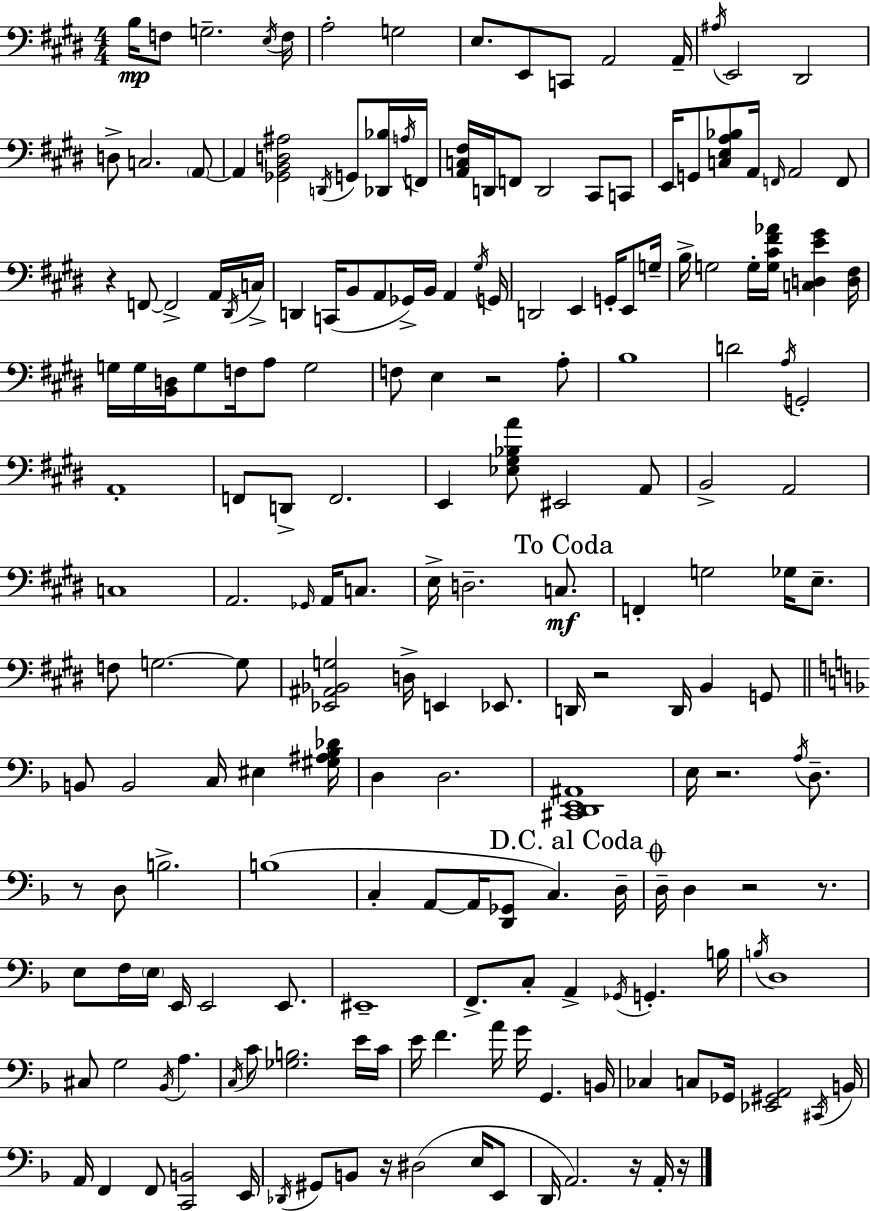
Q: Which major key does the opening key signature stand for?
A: E major